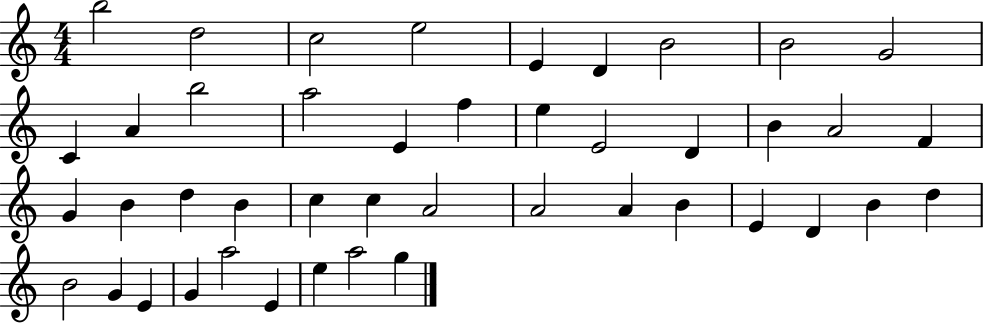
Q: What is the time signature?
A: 4/4